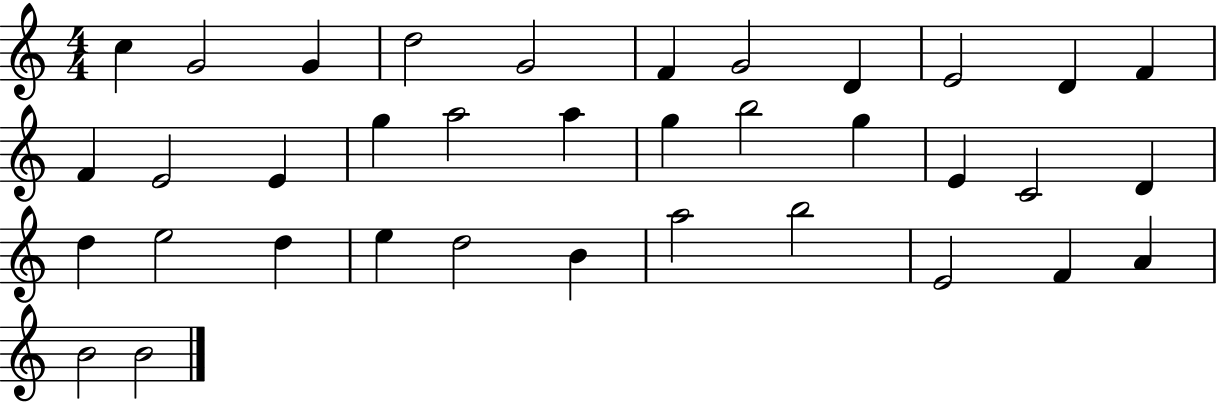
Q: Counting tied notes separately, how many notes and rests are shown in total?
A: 36